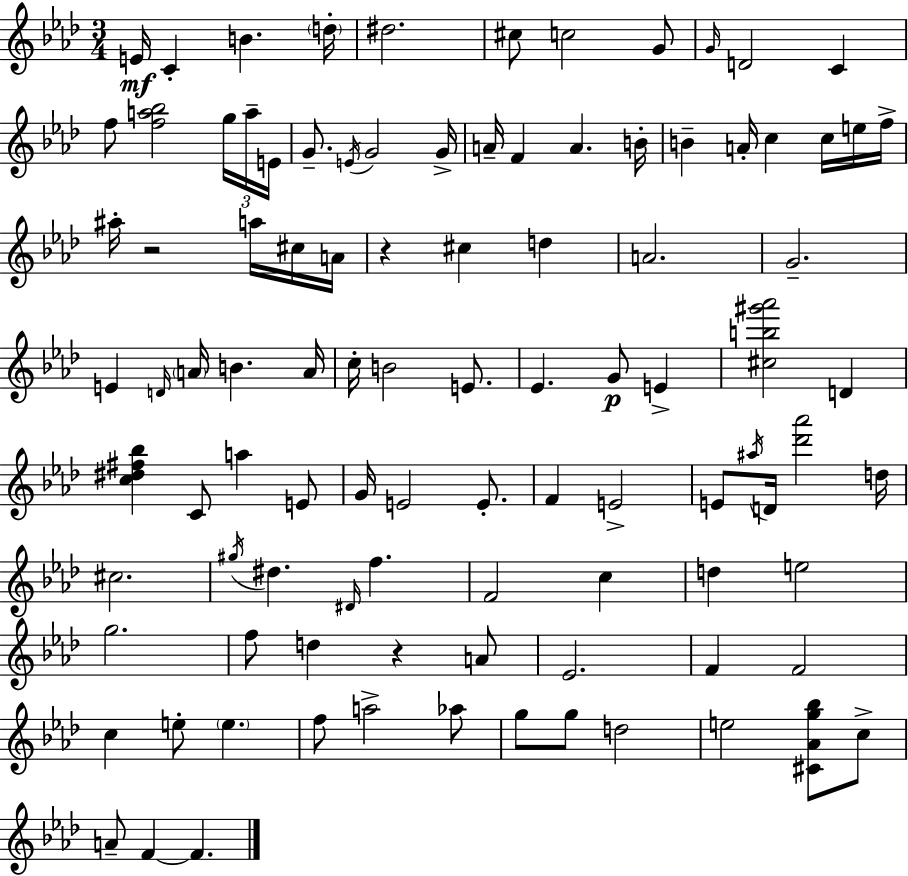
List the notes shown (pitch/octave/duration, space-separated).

E4/s C4/q B4/q. D5/s D#5/h. C#5/e C5/h G4/e {G4/s} D4/h C4/q F5/e [F5,A5,Bb5]/h 3(G5/s A5/s E4/s) G4/e. {E4/s} G4/h G4/s A4/s F4/q A4/q. B4/s B4/q A4/s C5/q C5/s E5/s F5/s A#5/s R/h A5/s C#5/s A4/s R/q C#5/q D5/q A4/h. G4/h. E4/q {D4/s} A4/s B4/q. A4/s C5/s B4/h E4/e. Eb4/q. G4/e E4/q [C#5,B5,G#6,Ab6]/h D4/q [C5,D#5,F#5,Bb5]/q C4/e A5/q E4/e G4/s E4/h E4/e. F4/q E4/h E4/e {A#5/s} D4/s [Db6,Ab6]/h D5/s C#5/h. {G#5/s} D#5/q. {D#4/s} F5/q. F4/h C5/q D5/q E5/h G5/h. F5/e D5/q R/q A4/e Eb4/h. F4/q F4/h C5/q E5/e E5/q. F5/e A5/h Ab5/e G5/e G5/e D5/h E5/h [C#4,Ab4,G5,Bb5]/e C5/e A4/e F4/q F4/q.